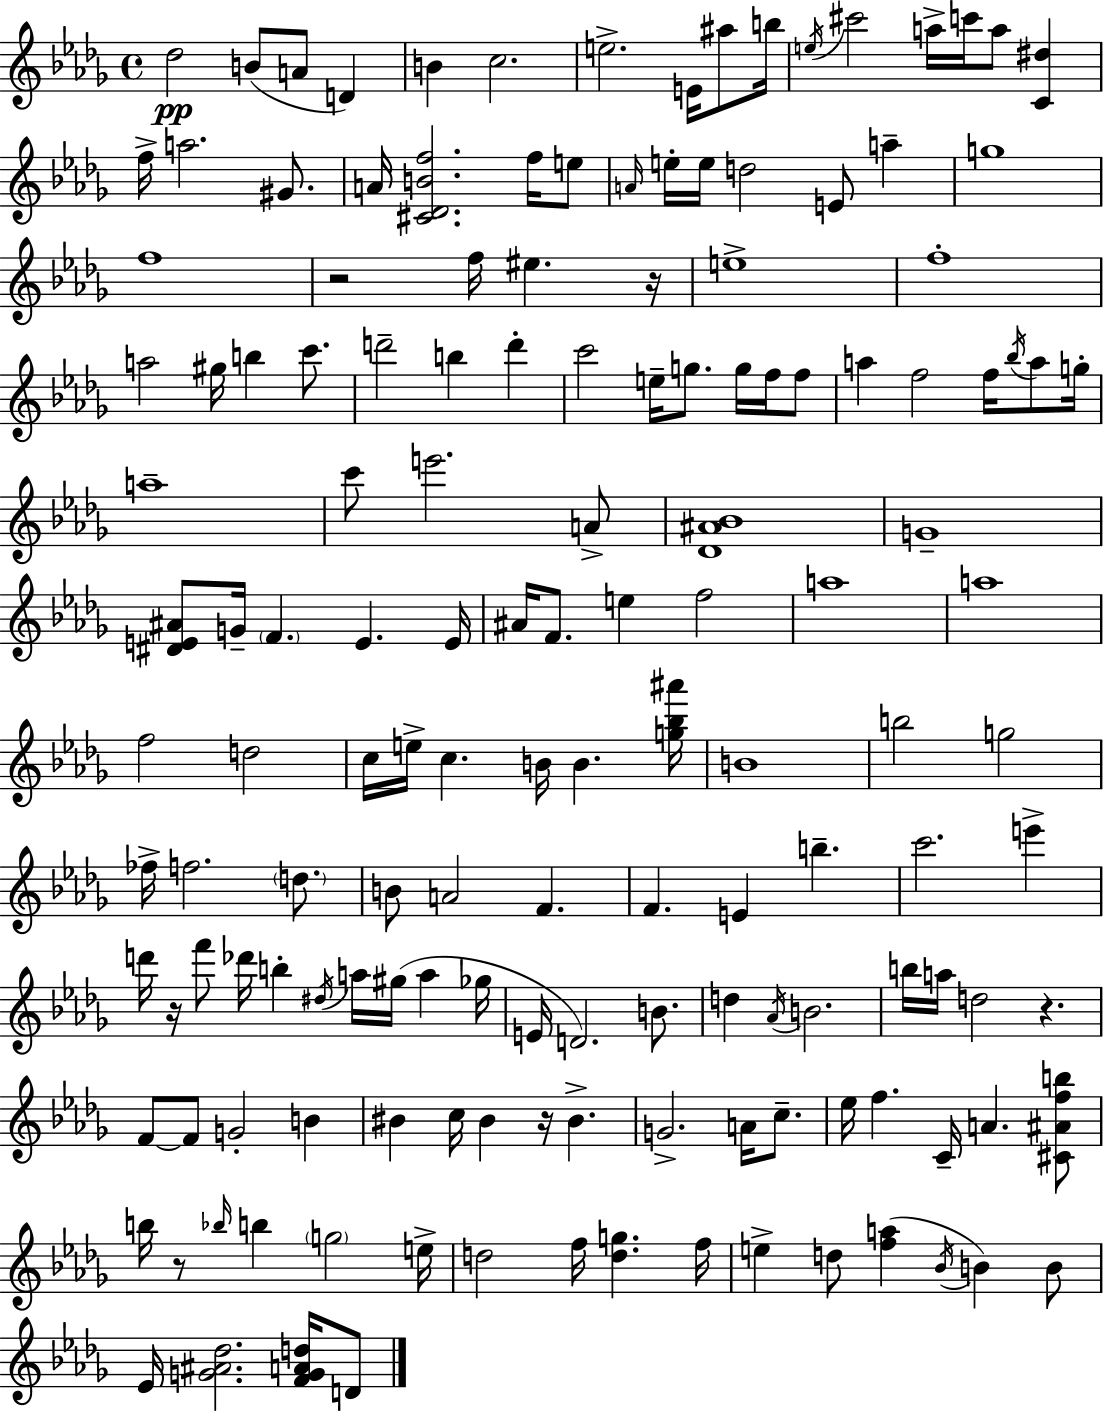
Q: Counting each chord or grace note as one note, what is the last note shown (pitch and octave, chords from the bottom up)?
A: D4